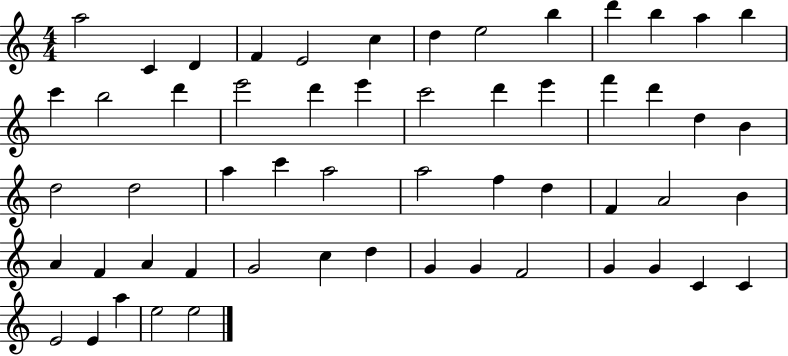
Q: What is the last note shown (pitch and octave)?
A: E5